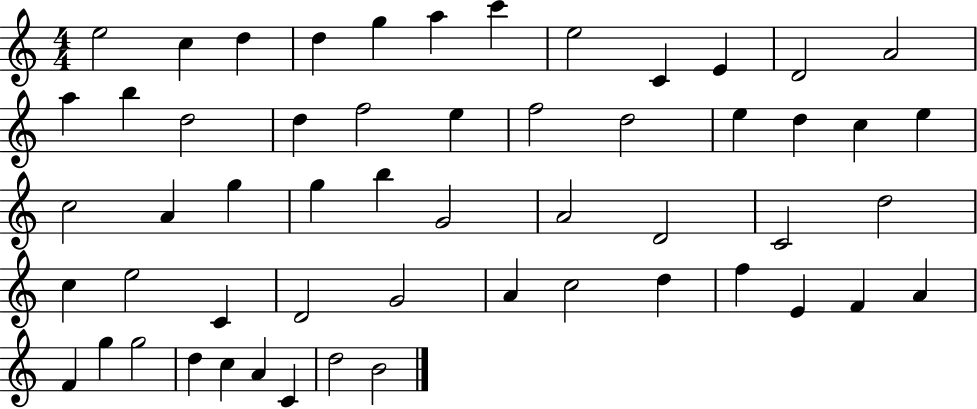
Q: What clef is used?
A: treble